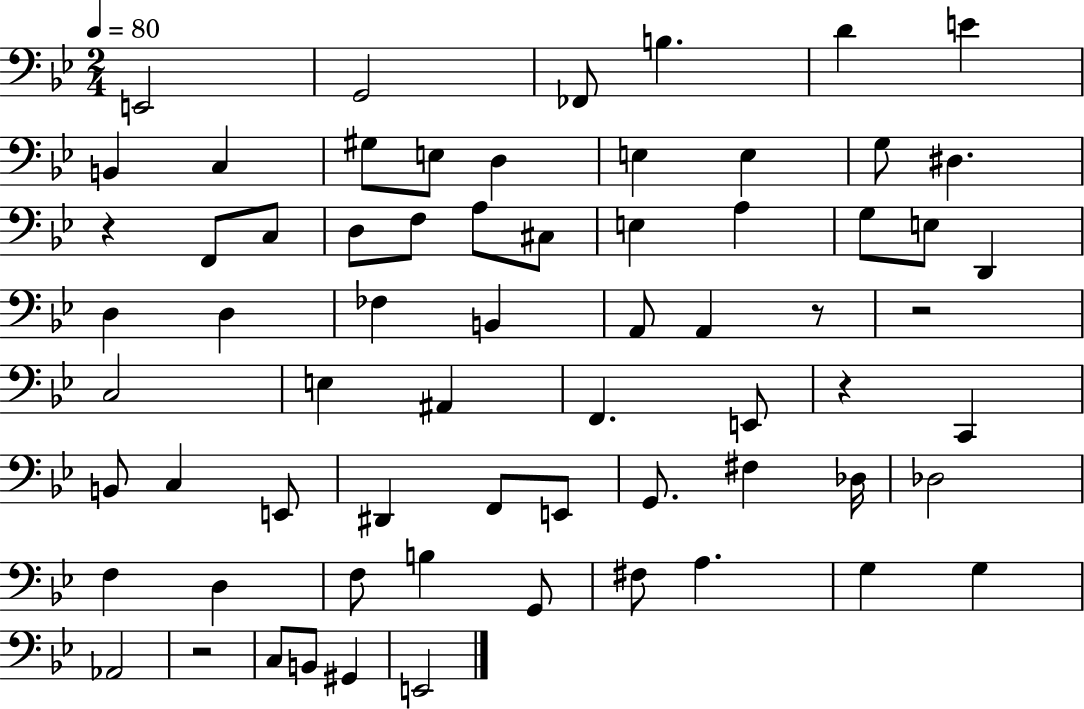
{
  \clef bass
  \numericTimeSignature
  \time 2/4
  \key bes \major
  \tempo 4 = 80
  e,2 | g,2 | fes,8 b4. | d'4 e'4 | \break b,4 c4 | gis8 e8 d4 | e4 e4 | g8 dis4. | \break r4 f,8 c8 | d8 f8 a8 cis8 | e4 a4 | g8 e8 d,4 | \break d4 d4 | fes4 b,4 | a,8 a,4 r8 | r2 | \break c2 | e4 ais,4 | f,4. e,8 | r4 c,4 | \break b,8 c4 e,8 | dis,4 f,8 e,8 | g,8. fis4 des16 | des2 | \break f4 d4 | f8 b4 g,8 | fis8 a4. | g4 g4 | \break aes,2 | r2 | c8 b,8 gis,4 | e,2 | \break \bar "|."
}